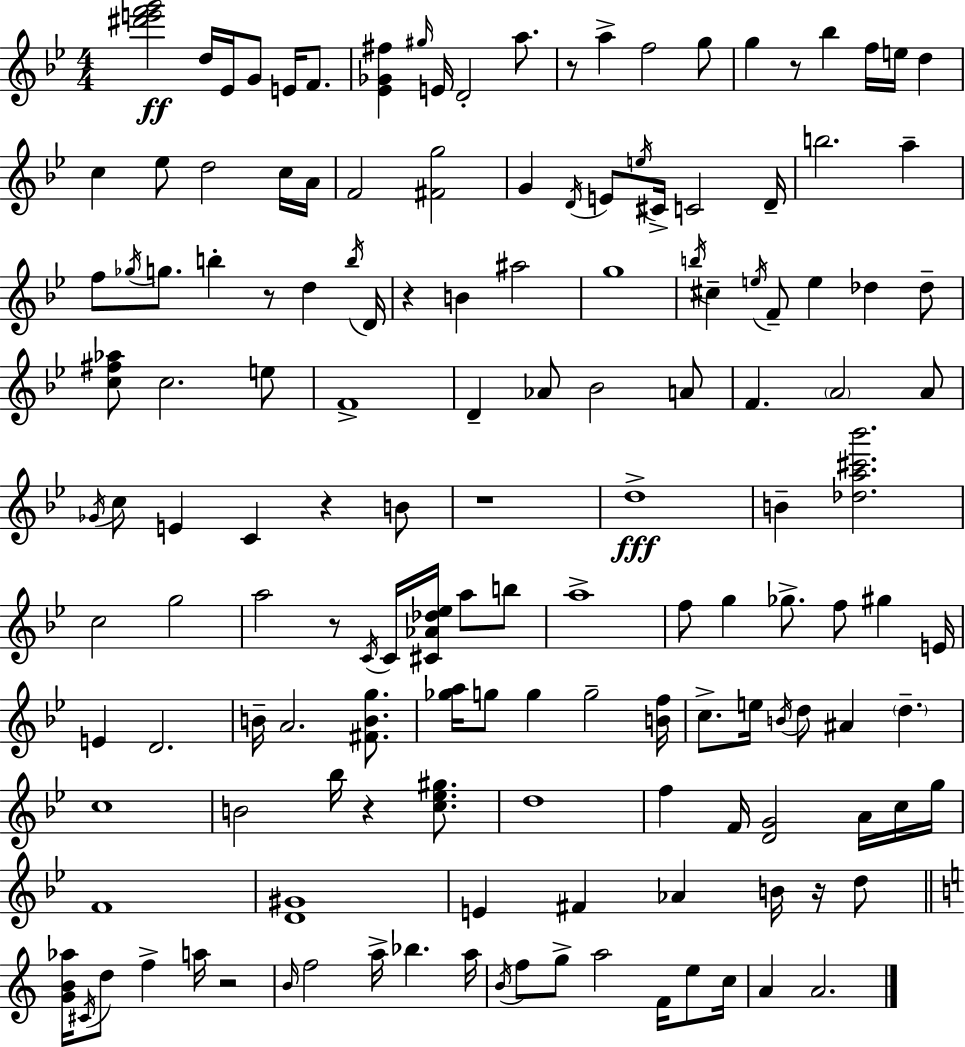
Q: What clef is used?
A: treble